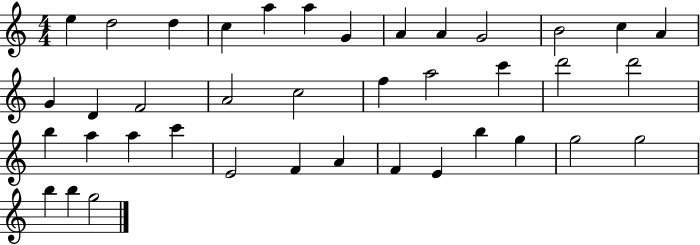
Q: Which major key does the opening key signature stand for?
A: C major